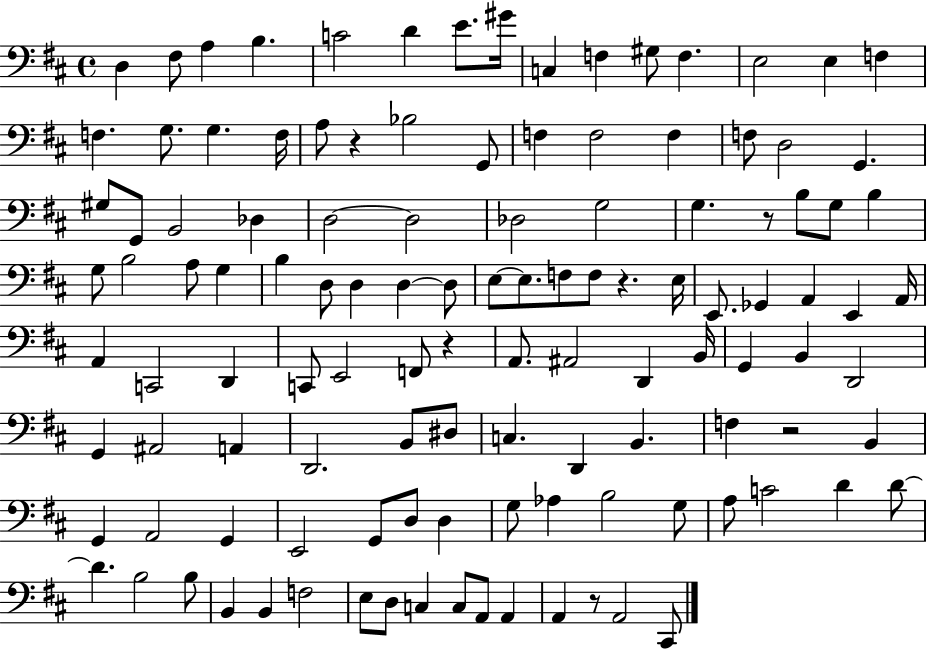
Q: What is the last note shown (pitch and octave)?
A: C#2